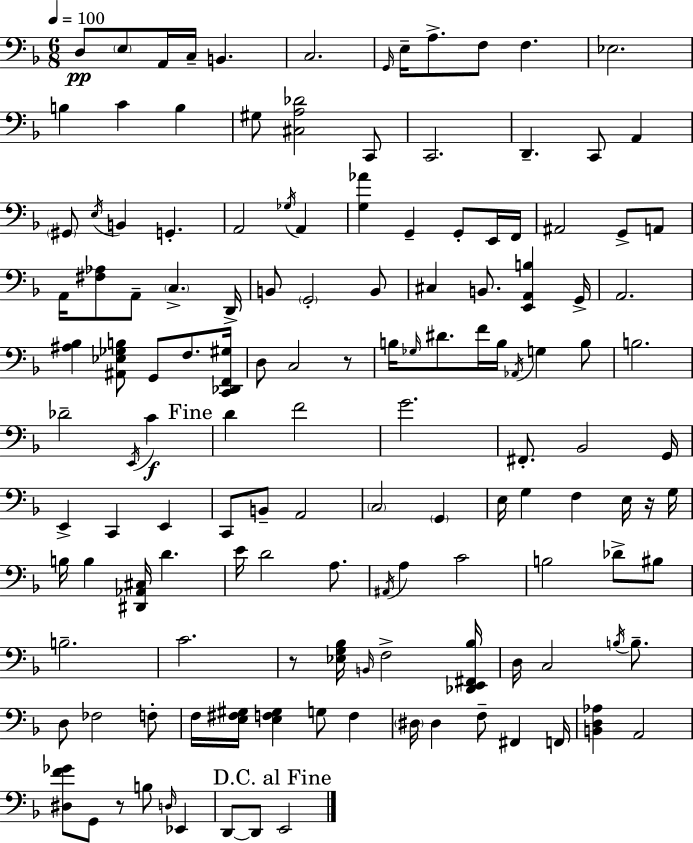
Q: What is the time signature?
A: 6/8